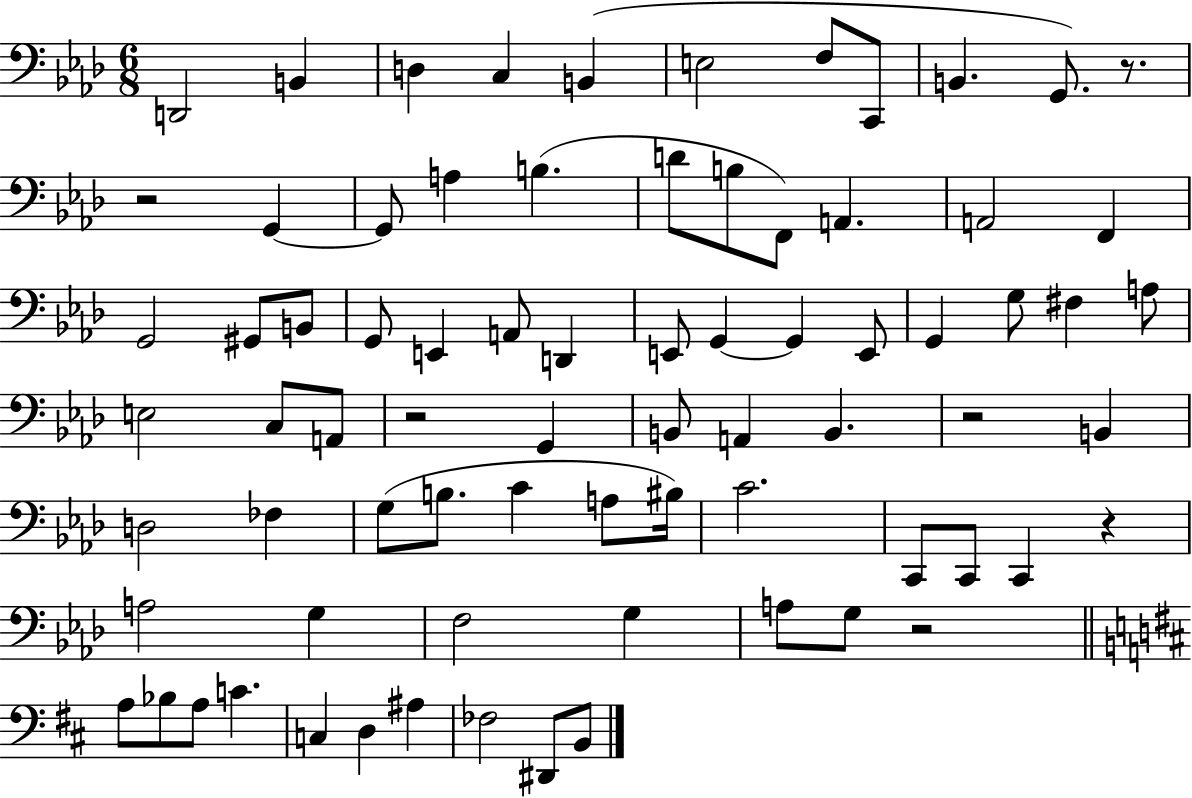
D2/h B2/q D3/q C3/q B2/q E3/h F3/e C2/e B2/q. G2/e. R/e. R/h G2/q G2/e A3/q B3/q. D4/e B3/e F2/e A2/q. A2/h F2/q G2/h G#2/e B2/e G2/e E2/q A2/e D2/q E2/e G2/q G2/q E2/e G2/q G3/e F#3/q A3/e E3/h C3/e A2/e R/h G2/q B2/e A2/q B2/q. R/h B2/q D3/h Fb3/q G3/e B3/e. C4/q A3/e B#3/s C4/h. C2/e C2/e C2/q R/q A3/h G3/q F3/h G3/q A3/e G3/e R/h A3/e Bb3/e A3/e C4/q. C3/q D3/q A#3/q Fb3/h D#2/e B2/e